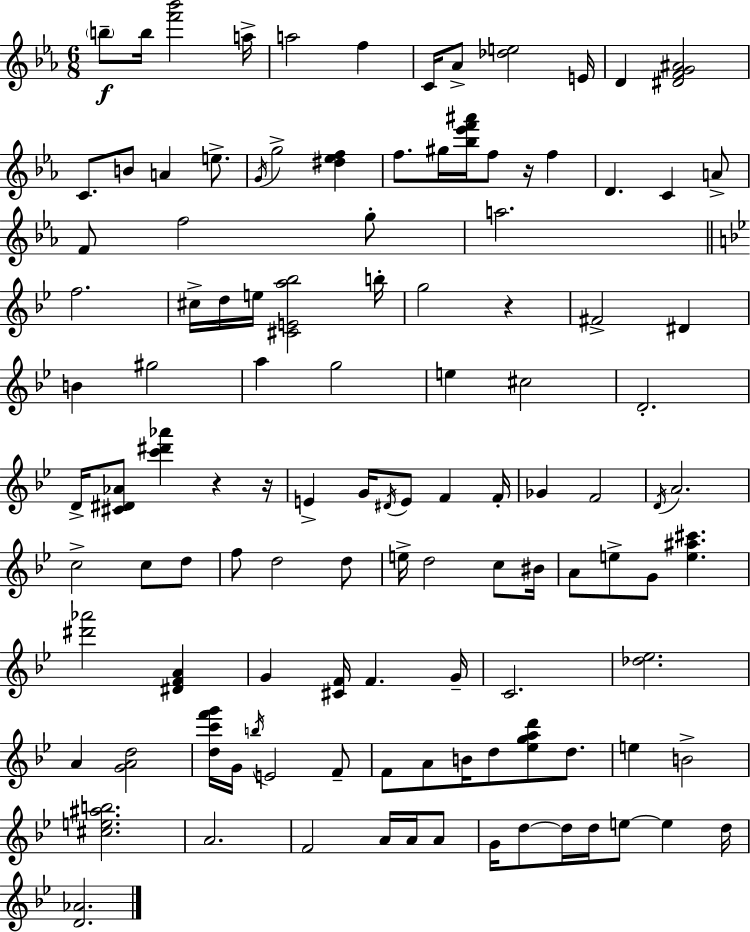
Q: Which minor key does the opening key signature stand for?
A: C minor